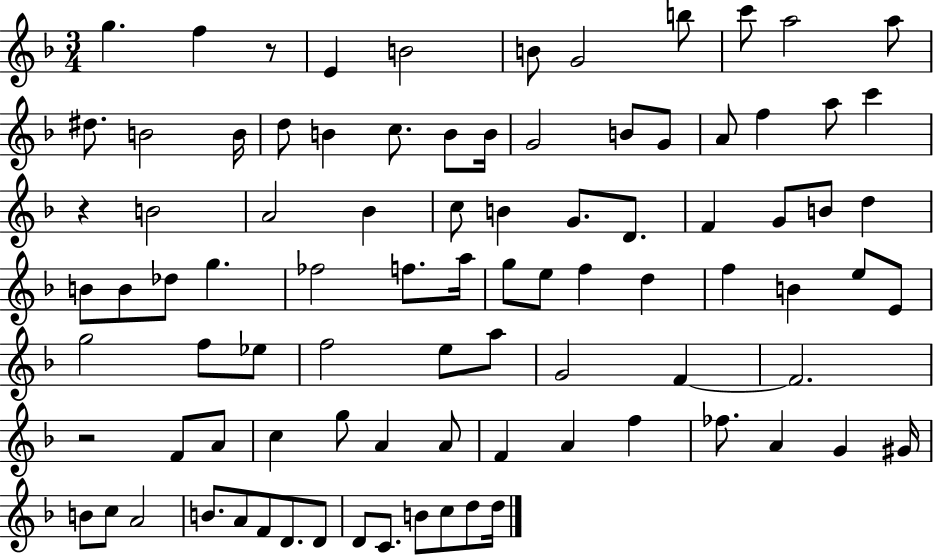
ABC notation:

X:1
T:
M:3/4
L:1/8
K:F
g3 f2 z | E2 =B4 | =B G4 =b | c' a4 a |
^d3/2 =B4 =B/2 | d =B2 c3/2 =B =B/2 | G4 =B G | A f2 a c'2 |
z2 =B4 | A4 B2 | c =B2 G3/2 D3/2 | F2 G =B d2 |
=B =B _d g3 | _f4 =f3/2 a/2 | g e f2 d2 | f2 =B2 e E |
g4 f _e | f4 e a | G4 F2- | F6 |
z4 F A | c2 g A2 A | F2 A2 f2 | _f3/2 A2 G2 ^G/2 |
=B c A4 | =B3/2 A F D3/2 D | D C3/2 =B c d d/2 |]